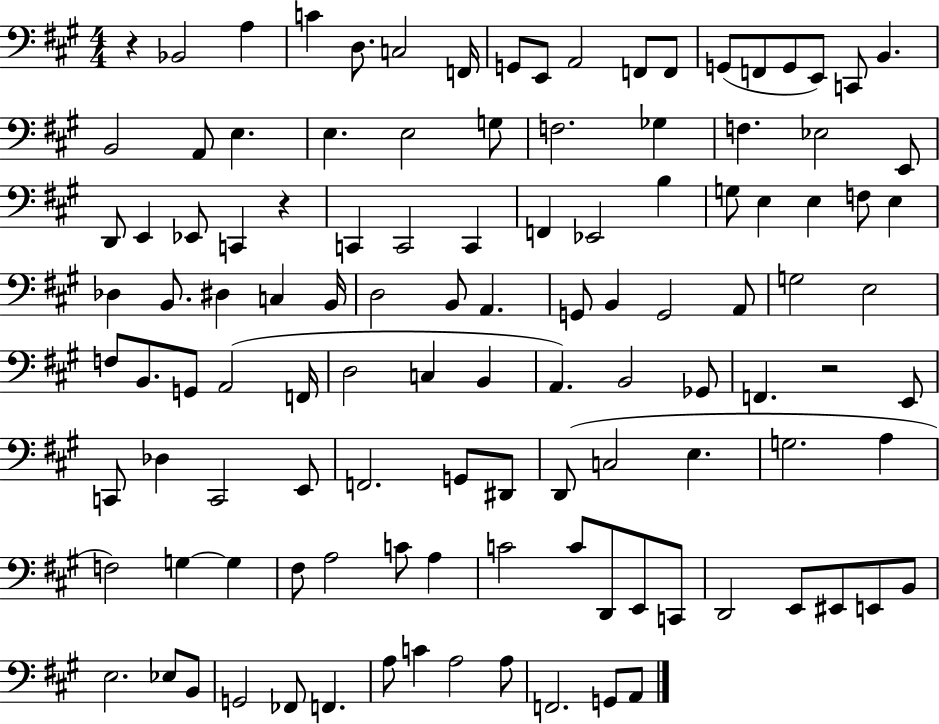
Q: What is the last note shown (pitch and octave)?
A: A2